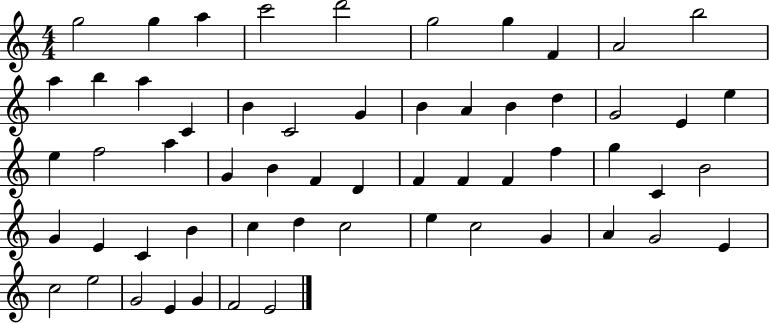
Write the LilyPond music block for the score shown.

{
  \clef treble
  \numericTimeSignature
  \time 4/4
  \key c \major
  g''2 g''4 a''4 | c'''2 d'''2 | g''2 g''4 f'4 | a'2 b''2 | \break a''4 b''4 a''4 c'4 | b'4 c'2 g'4 | b'4 a'4 b'4 d''4 | g'2 e'4 e''4 | \break e''4 f''2 a''4 | g'4 b'4 f'4 d'4 | f'4 f'4 f'4 f''4 | g''4 c'4 b'2 | \break g'4 e'4 c'4 b'4 | c''4 d''4 c''2 | e''4 c''2 g'4 | a'4 g'2 e'4 | \break c''2 e''2 | g'2 e'4 g'4 | f'2 e'2 | \bar "|."
}